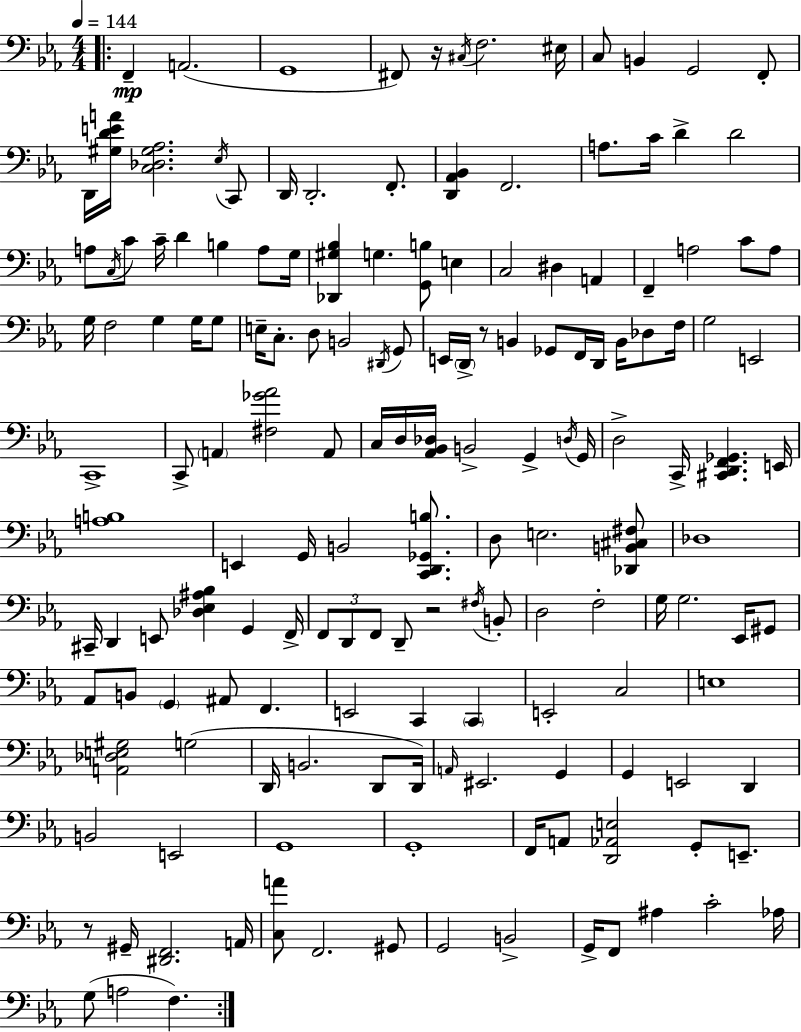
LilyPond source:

{
  \clef bass
  \numericTimeSignature
  \time 4/4
  \key ees \major
  \tempo 4 = 144
  \repeat volta 2 { \bar ".|:" f,4--\mp a,2.( | g,1 | fis,8) r16 \acciaccatura { cis16 } f2. eis16 | c8 b,4 g,2 f,8-. | \break d,16 <gis d' e' a'>16 <c des gis aes>2. \acciaccatura { ees16 } c,8 | d,16 d,2.-. f,8.-. | <d, aes, bes,>4 f,2. | a8. c'16 d'4-> d'2 | \break a8 \acciaccatura { c16 } c'8 c'16-- d'4 b4 a8 g16 | <des, gis bes>4 g4. <g, b>8 e4 | c2 dis4 a,4 | f,4-- a2 c'8 a8 | \break g16 f2 g4 g16 g8 | e16-- c8.-. d8 b,2 \acciaccatura { dis,16 } g,8 | e,16 \parenthesize d,16-> r8 b,4 ges,8 f,16 d,16 b,16 des8 f16 | g2 e,2 | \break c,1-> | c,8-> \parenthesize a,4 <fis ges' aes'>2 a,8 | c16 d16 <aes, bes, des>16 b,2-> g,4-> \acciaccatura { d16 } g,16 | d2-> c,16-> <cis, d, f, ges,>4. e,16 | \break <a b>1 | e,4 g,16 b,2 <c, d, ges, b>8. | d8 e2. <des, b, cis fis>8 | des1 | \break cis,16-- d,4 e,8 <des ees ais bes>4 g,4 f,16-> | \tuplet 3/2 { f,8 d,8 f,8 } d,8-- r2 \acciaccatura { fis16 } b,8-. | d2 f2-. | g16 g2. ees,16 gis,8 | \break aes,8 b,8 \parenthesize g,4 ais,8 f,4. | e,2 c,4 \parenthesize c,4 | e,2-. c2 | e1 | \break <a, des e gis>2 g2( | d,16 b,2. d,8 d,16) | \grace { a,16 } eis,2. g,4 | g,4 e,2 d,4 | \break b,2 e,2 | g,1 | g,1-. | f,16 a,8 <d, aes, e>2 g,8-. e,8.-- | \break r8 gis,16-- <dis, f,>2. a,16 | <c a'>8 f,2. gis,8 | g,2 b,2-> | g,16-> f,8 ais4 c'2-. aes16 | \break g8( a2 f4.) | }
}